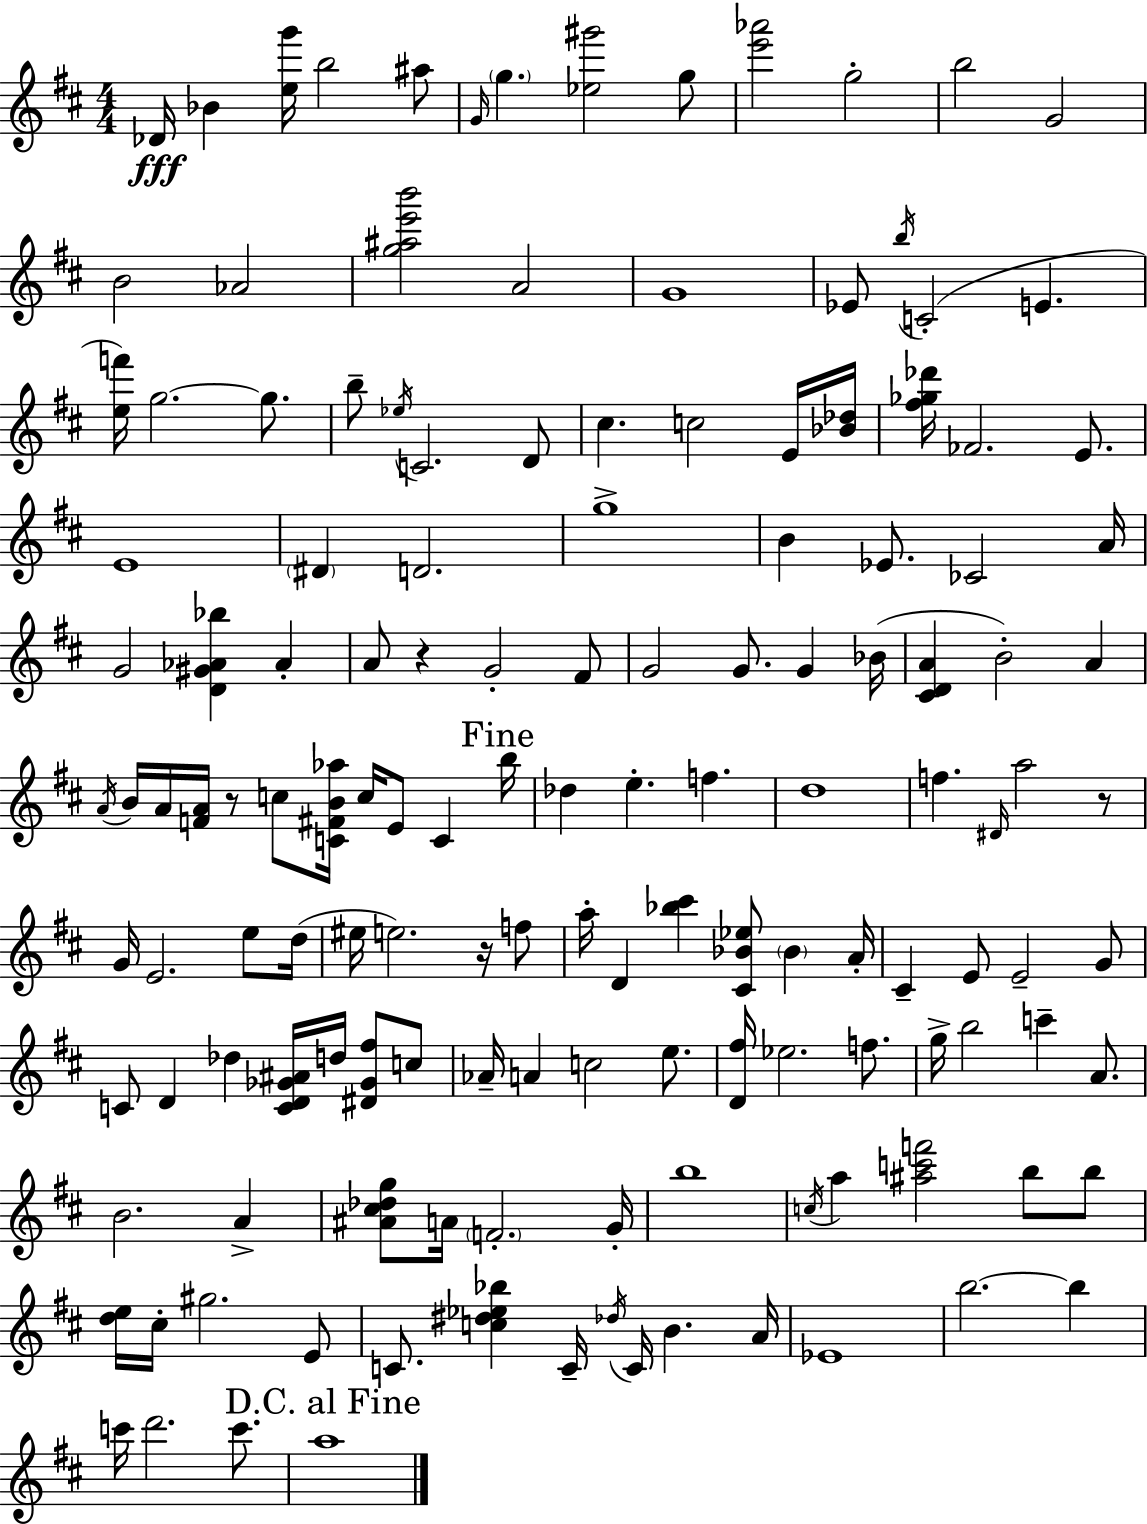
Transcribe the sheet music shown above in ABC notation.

X:1
T:
M:4/4
L:1/8
K:D
!fff!_D/2 _B2 [eg']/2 =b4 ^a | {G/2} g3 [_e^g']4 =g | [e'_a']4 .g4 | b4 G4 |
B4 _A4 | [g^ae'b']4 =A4 | G8 | _E {/b/2} (.=C4 =E3 |
[e=f']/2) g6- g3/2 | !tenuto!b {/_e/2} =C6 D | c3 =c4 E/2 [_B_d]/2 | [f_g_d']/2 _F6 E3/2 |
E8 | ^D2 =D6 | !accent!g8 | B2 _E3/2 _C4 A/2 |
G4 [D^G_A_b]2 ._A2 | A z2 .G4 F | G4 G3/2 G2 (_B/2 | [CDA]2 .B4) A2 |
{/A/2} B/2 A/2 [=FA]/2 z =c [=C^FB_a]/2 =c/2 E =C2 b/2 "^Fine"| _d2 .e3 =f3 | d8 | =f3 {^D/2} a4 z |
G/2 E6 e (d/2 | ^e/2 =e6) z/2 =f | .a/2 D2 [_bc']2 [C_B_e] _B2 .A/2 | !tenuto!C2 E !tenuto!E4 G |
=C D2 _d2 [=C=D_G^A]/2 =d/2 [^D_Gf] =c | !tenuto!_A/2 =A2 =c4 e3/2 | [Df]/2 _e6 =f3/2 | !accent!g/2 b4 !tenuto!=c'2 A3/2 |
B6 !accent!A2 | [^Ac_dg] =A/2 .=F6 .G/2 | b8 | {/=c/2} a2 [^a=c'=f']4 b b |
[de]/2 .c/2 ^g6 E | =C3/2 [=c^d_e_b]2 !tenuto!=C/2 {/_d/2} =C/2 =B3 A/2 | _E8 | b6- b2 |
=c'/2 d'6 =c'3/2 | a8 "^D.C. al Fine"|]